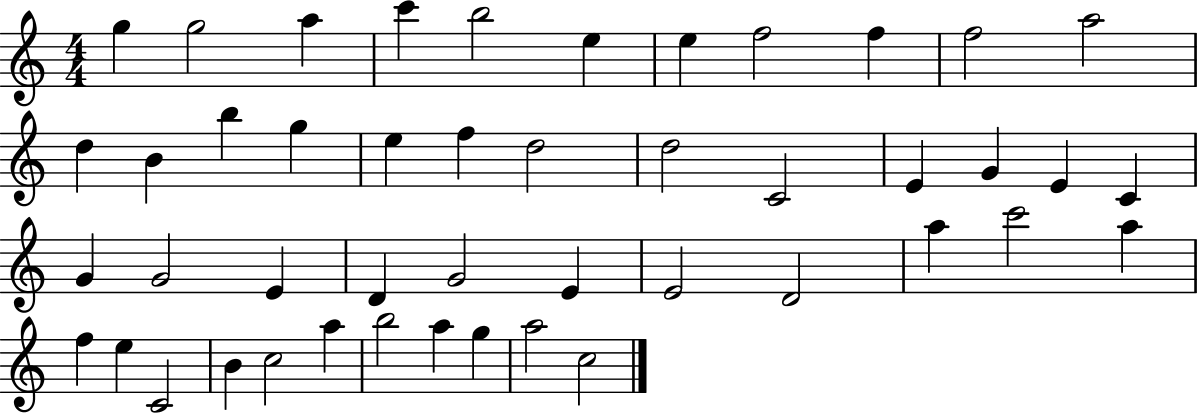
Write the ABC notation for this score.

X:1
T:
M:4/4
L:1/8
K:C
g2 g4 a2 | c'2 b4 e2 | e2 f4 f2 | f4 a4 |
d2 B2 b2 g2 | e2 f2 d4 | d4 C4 | E2 G2 E2 C2 |
G2 G4 E2 | D2 G4 E2 | E4 D4 | a2 c'4 a2 |
f2 e2 C4 | B2 c4 a2 | b4 a2 g2 | a4 c4 |]